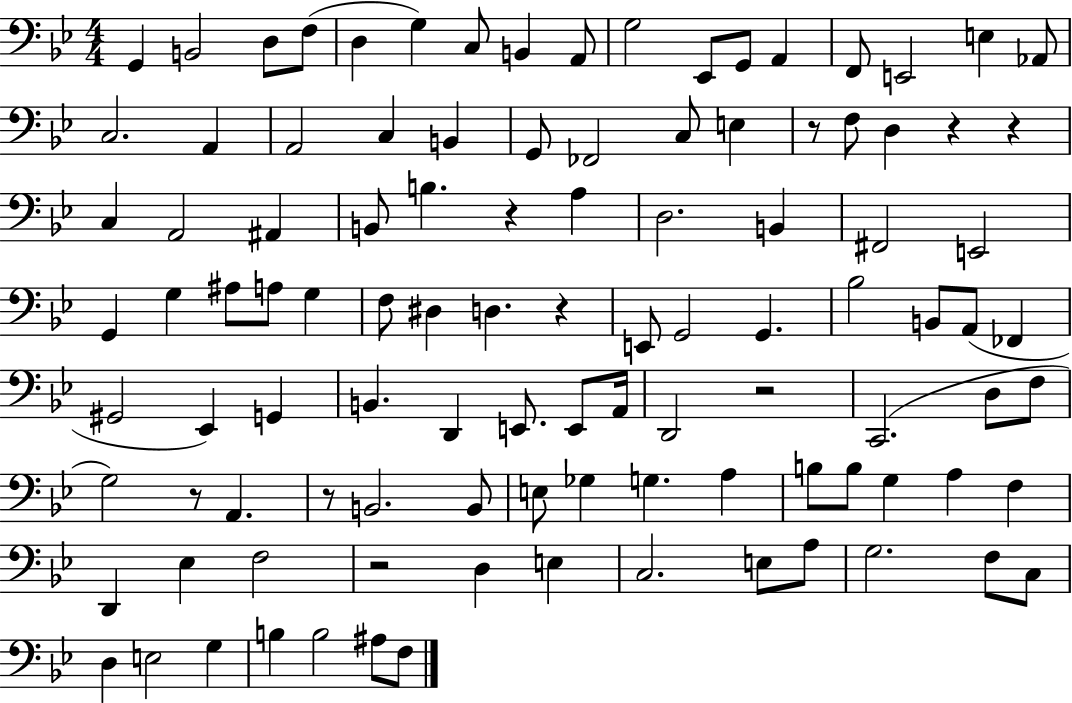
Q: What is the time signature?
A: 4/4